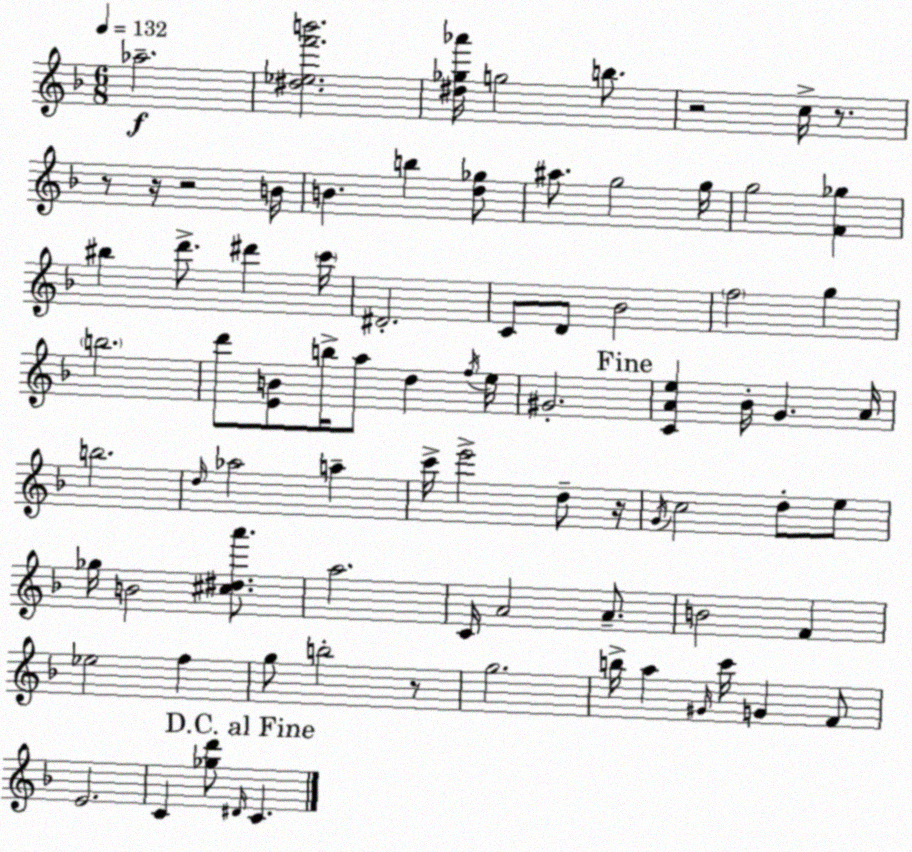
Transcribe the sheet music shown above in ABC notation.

X:1
T:
M:6/8
L:1/8
Q:1/4=132
K:Dm
!f!!tenuto!_a6 | [^d_ef'=b']6 | [^d_g_a']/2 =g4 =b3/2 | z4 !accent!c/2 z3/2 |
z z/2 z4 =B/2 | =B3 =b2 [d_g] | ^a3/2 g4 g/2 | g4 [F_g]2 |
^b2 !accent!d'3/2 ^d'2 c'/2 | .^D6 | C D B4 | f4 g2 |
=b6 | d' [E=B] !accent!=b/2 a d2 {/f/2} e/2 | .^G6 "^Fine"| [CAe]2 .B/2 G3 A/2 |
=b6 | {d/2} _a4 !tenuto!=a2 | !accent!c'/2 !accent!e'4 !tenuto!d z/2 | {/G/2} c4 .d e |
_g/2 =B4 [^c^da']3/2 | a6 | C/2 A4 !tenuto!A3/2 | =B4 F2 |
_e4 f2 | g .=b4 z | g6 | !accent!=b/2 a2 {^G/2} c'/2 =G2 F |
E6 | C2 [_gd'] {^D/2} C3 "^D.C. al Fine"|]